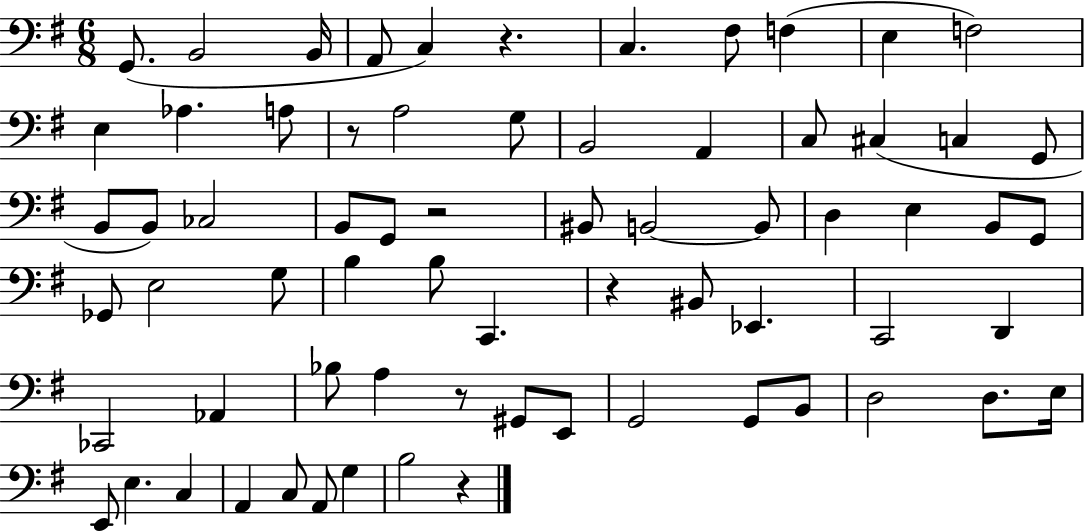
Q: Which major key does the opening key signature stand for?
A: G major